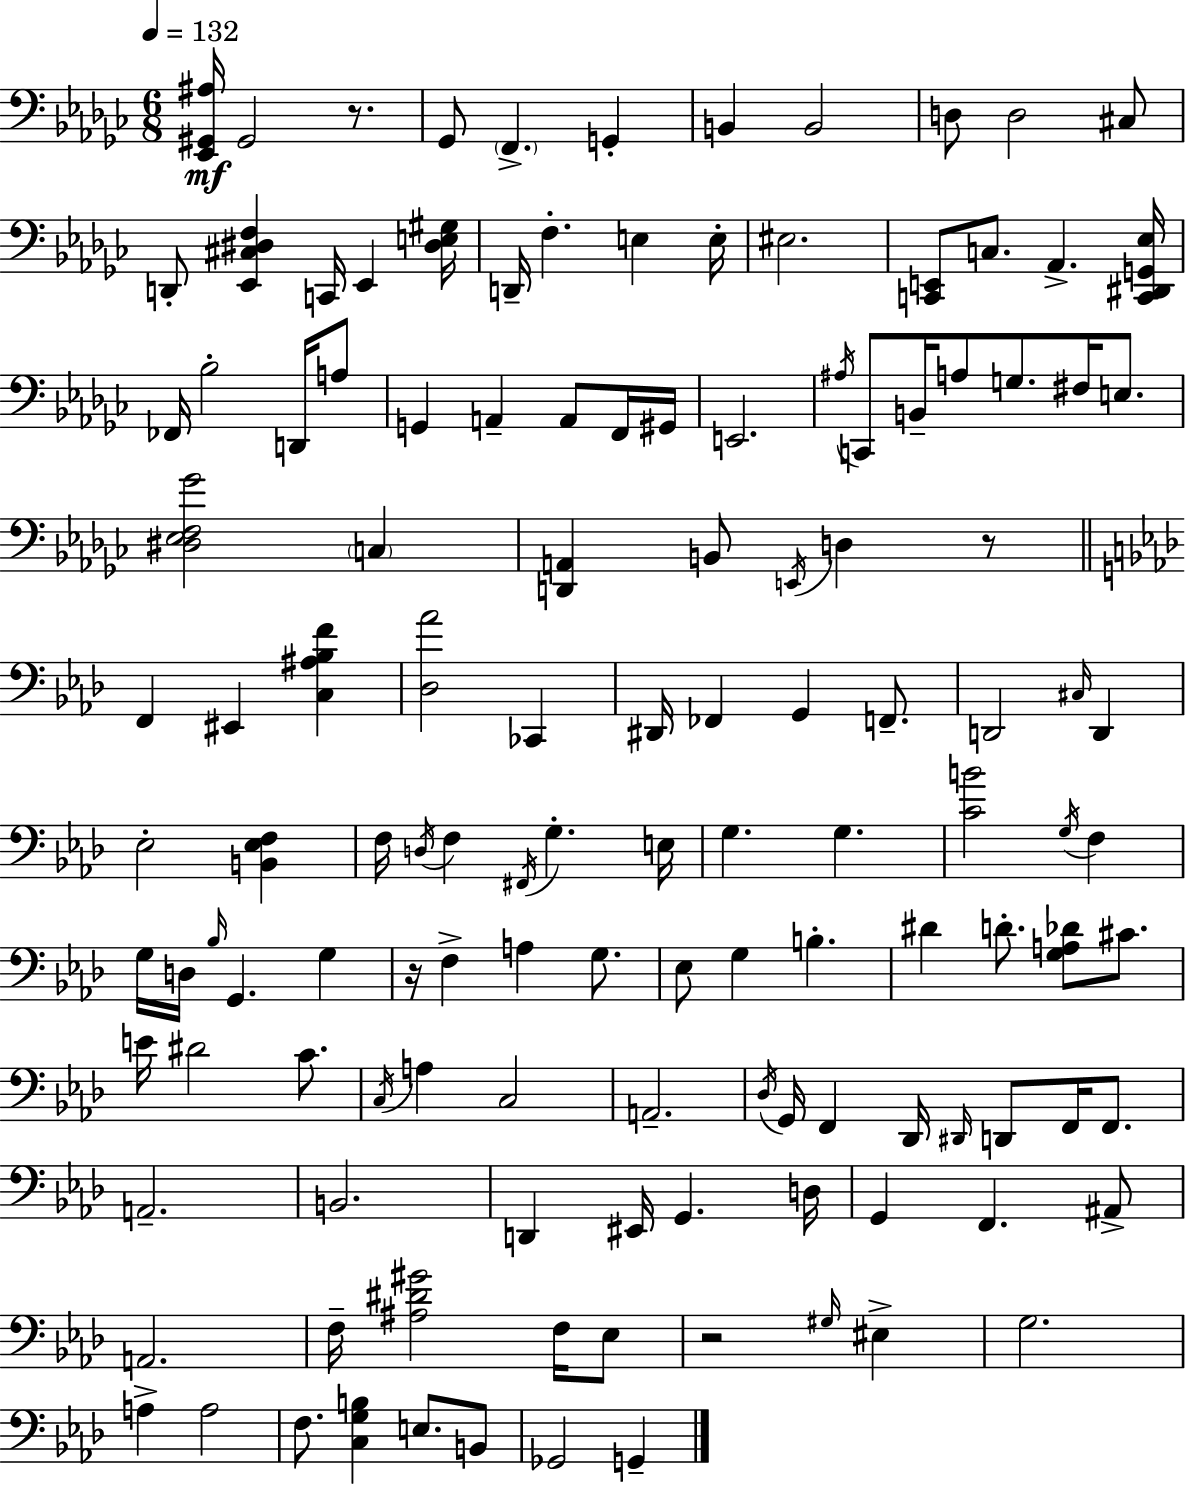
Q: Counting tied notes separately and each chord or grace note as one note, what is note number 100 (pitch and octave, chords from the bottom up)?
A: D2